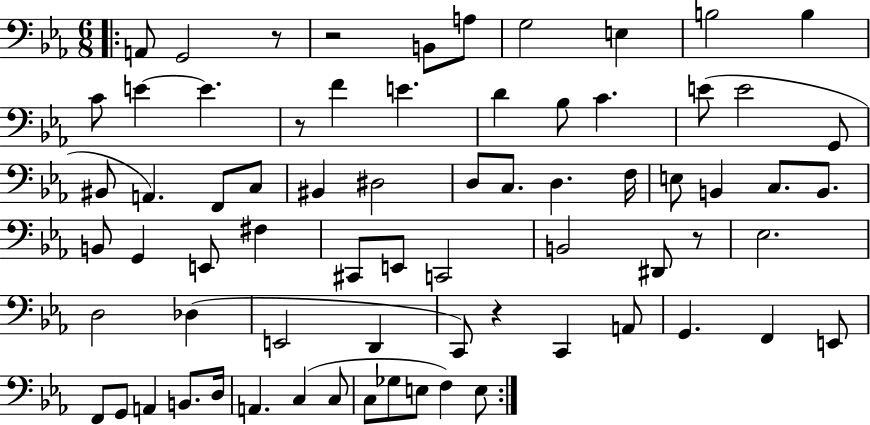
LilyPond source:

{
  \clef bass
  \numericTimeSignature
  \time 6/8
  \key ees \major
  \repeat volta 2 { \bar ".|:" a,8 g,2 r8 | r2 b,8 a8 | g2 e4 | b2 b4 | \break c'8 e'4~ e'4. | r8 f'4 e'4. | d'4 bes8 c'4. | e'8( e'2 g,8 | \break bis,8 a,4.) f,8 c8 | bis,4 dis2 | d8 c8. d4. f16 | e8 b,4 c8. b,8. | \break b,8 g,4 e,8 fis4 | cis,8 e,8 c,2 | b,2 dis,8 r8 | ees2. | \break d2 des4( | e,2 d,4 | c,8) r4 c,4 a,8 | g,4. f,4 e,8 | \break f,8 g,8 a,4 b,8. d16 | a,4. c4( c8 | c8 ges8 e8 f4) e8 | }
}